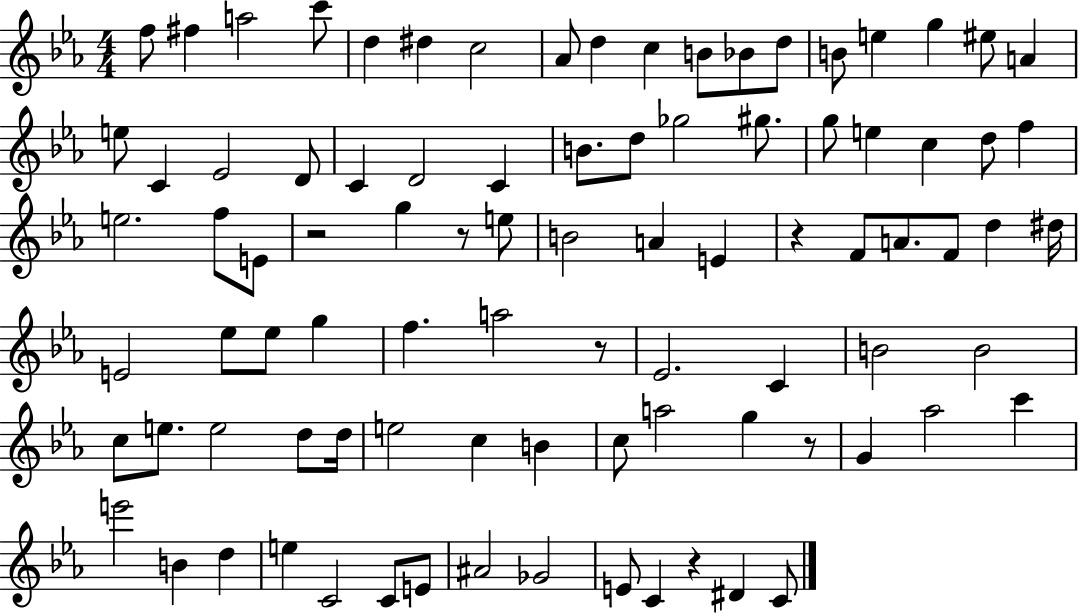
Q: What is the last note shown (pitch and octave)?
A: C4